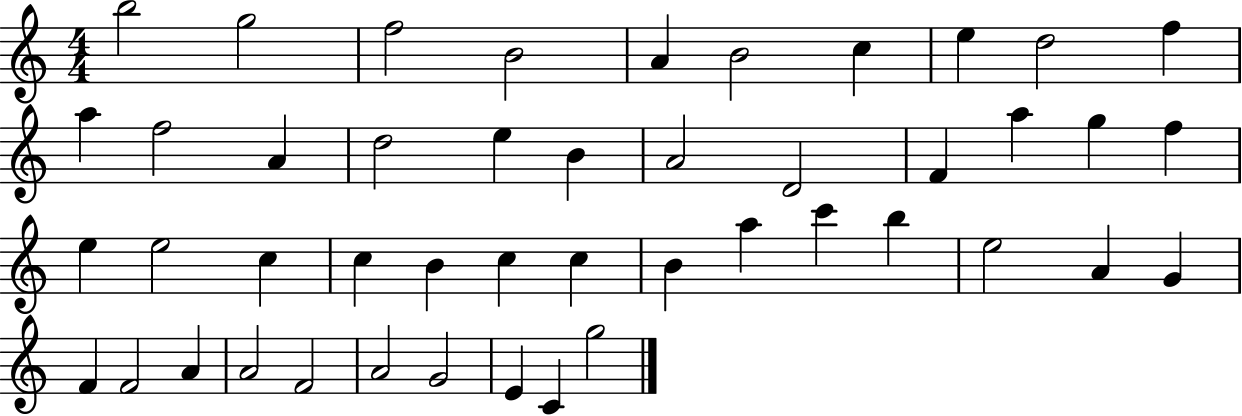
X:1
T:
M:4/4
L:1/8
K:C
b4 g4 | f4 B4 | A2 B4 c2 | e2 d4 f2 |
a2 f4 A2 | d4 e2 B2 | A4 D4 | F2 a2 g2 f2 |
e2 e4 c2 | c2 B2 c2 c2 | B2 a2 c'2 b2 | e4 A2 G2 |
F2 F4 A2 | A4 F4 | A4 G4 | E2 C2 g4 |]